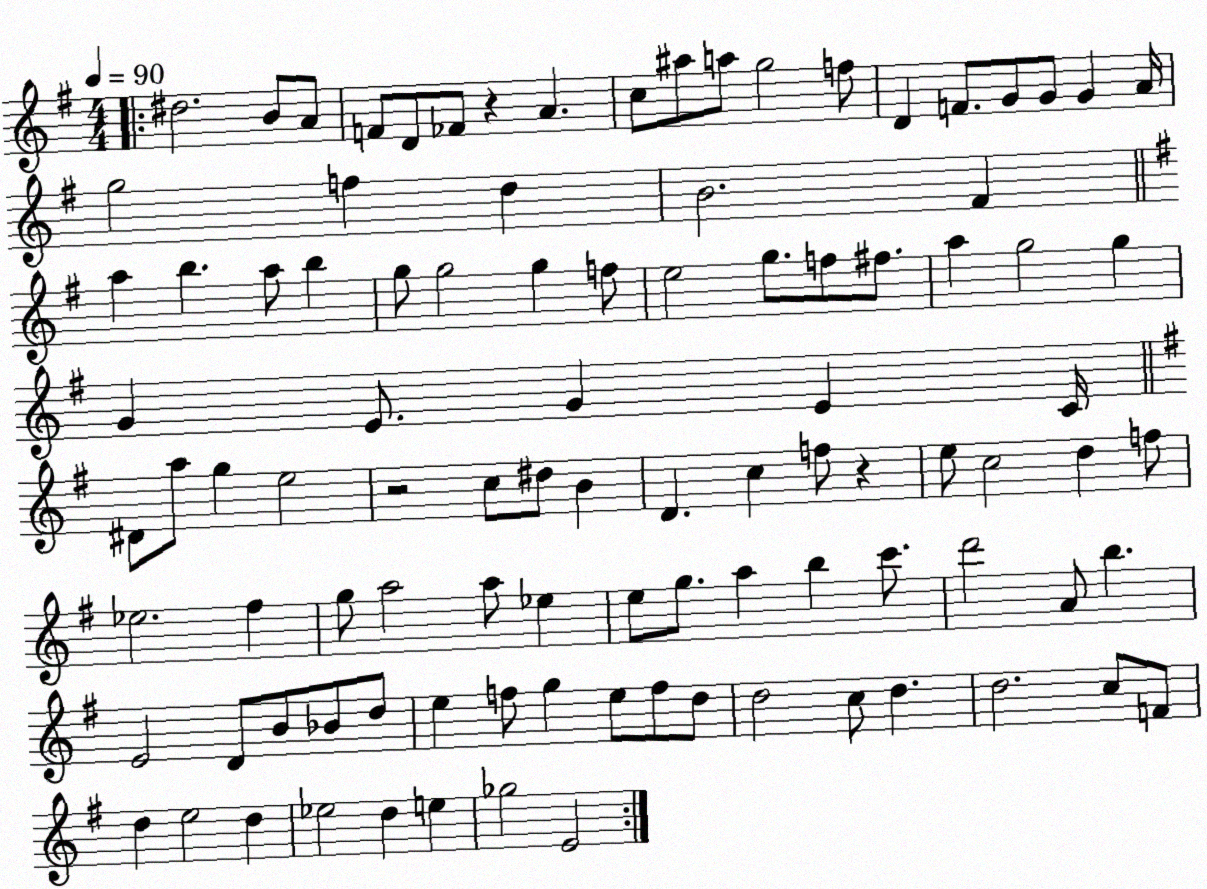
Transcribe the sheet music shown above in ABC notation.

X:1
T:
M:4/4
L:1/8
Q:1/4=90
K:G
|: ^d6 B A | =F D _F z2 A3 | c ^a =a g4 =f | D2 =F3/2 G G G2 A/2 |
g4 =f2 d2 | B6 F2 ||
K:G
a2 b3 a b2 | g g4 g2 =f | e4 g3/2 =f ^f3/2 | a2 g4 g2 |
G2 E3/2 G2 E2 C/2 ||
K:G
^D a g2 e4 | z4 c ^d B2 | D3 c2 =f z2 | e c4 d2 =f |
_e6 f2 | g a4 a _e2 | e g3/2 a2 b2 c'3/2 | d'4 A b3 |
E4 D B _B d | e2 =f g2 e =f d | d4 c d3 | d6 c =F |
d2 e4 d2 | _e4 d2 =e2 | _g4 E4 :|